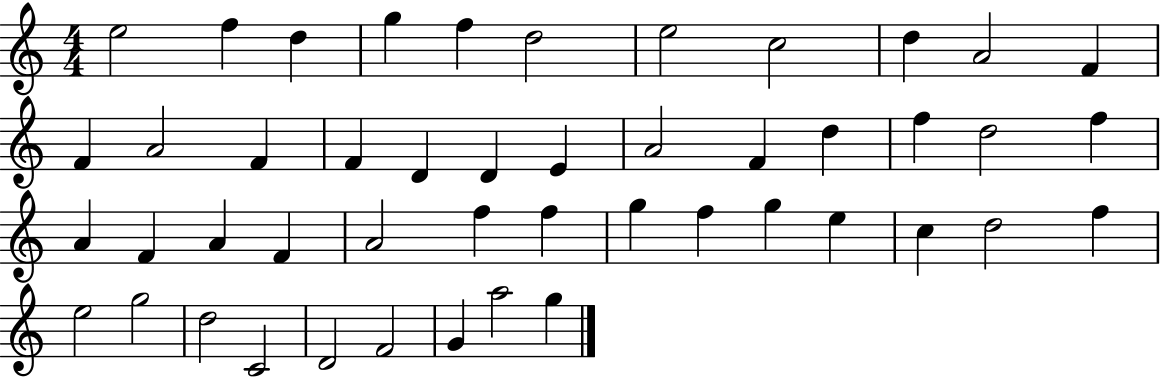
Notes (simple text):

E5/h F5/q D5/q G5/q F5/q D5/h E5/h C5/h D5/q A4/h F4/q F4/q A4/h F4/q F4/q D4/q D4/q E4/q A4/h F4/q D5/q F5/q D5/h F5/q A4/q F4/q A4/q F4/q A4/h F5/q F5/q G5/q F5/q G5/q E5/q C5/q D5/h F5/q E5/h G5/h D5/h C4/h D4/h F4/h G4/q A5/h G5/q